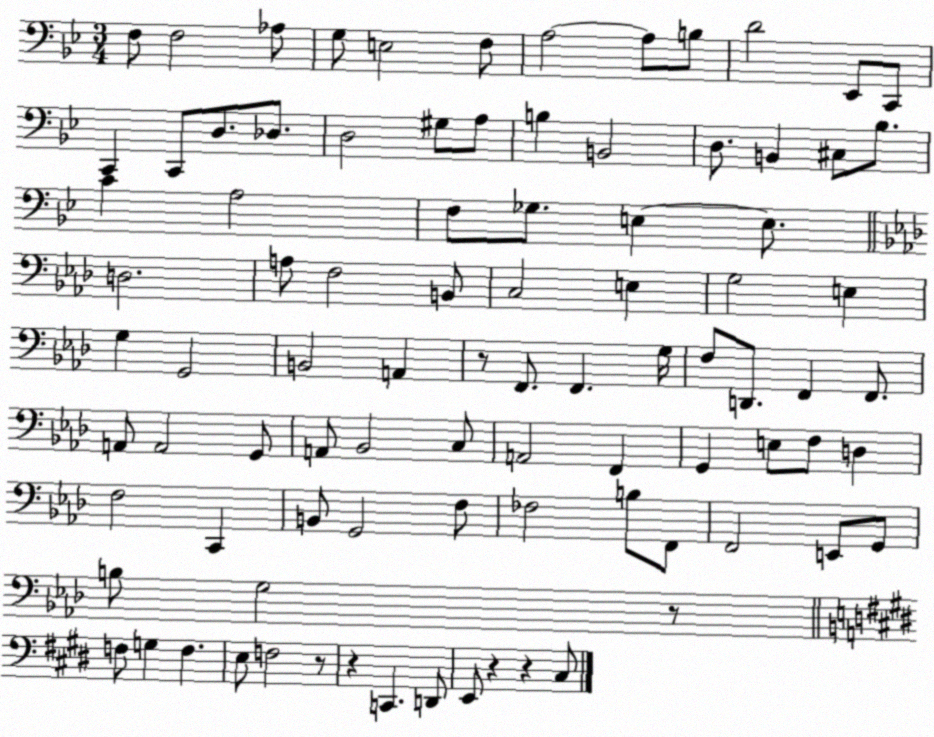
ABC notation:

X:1
T:
M:3/4
L:1/8
K:Bb clef=bass
F, F,4 _A, | G, =E,4 F, | A,4- A, =B, | D4 E,, C,, |
C,,2 C,, D,3/2 _D,3/2 | D,4 ^G, A, | =B,2 =B,,4 | D,3/2 =B,,2 ^C, _B,3/2 |
C2 A,4 | F, _G,3/2 =E,2- =E,3/2 ||
K:Fm clef=bass
=D,6 | =A, F,4 =B,, | C,4 =E,2 | G,4 =E,2 |
G,2 G,,4 | =B,,4 =A,,2 | z F,,3/2 F,,3 G,/2 | F, =D,,3/2 F,,2 F,,3/2 |
=A,, =A,,4 G,, | =A,, B,,4 C, | =A,,4 F,,2 | G,,2 =E, F, =D,2 |
F,4 C,,2 | =B,, G,,4 F, | _F,4 =B, =F,, | F,,4 =E,, G,, |
=B, G,4 z ||
K:E clef=bass
=F, =G,2 =F,3 | E, =F,4 z | z2 =C,,3 =D,, | E,, z2 z2 C, |]